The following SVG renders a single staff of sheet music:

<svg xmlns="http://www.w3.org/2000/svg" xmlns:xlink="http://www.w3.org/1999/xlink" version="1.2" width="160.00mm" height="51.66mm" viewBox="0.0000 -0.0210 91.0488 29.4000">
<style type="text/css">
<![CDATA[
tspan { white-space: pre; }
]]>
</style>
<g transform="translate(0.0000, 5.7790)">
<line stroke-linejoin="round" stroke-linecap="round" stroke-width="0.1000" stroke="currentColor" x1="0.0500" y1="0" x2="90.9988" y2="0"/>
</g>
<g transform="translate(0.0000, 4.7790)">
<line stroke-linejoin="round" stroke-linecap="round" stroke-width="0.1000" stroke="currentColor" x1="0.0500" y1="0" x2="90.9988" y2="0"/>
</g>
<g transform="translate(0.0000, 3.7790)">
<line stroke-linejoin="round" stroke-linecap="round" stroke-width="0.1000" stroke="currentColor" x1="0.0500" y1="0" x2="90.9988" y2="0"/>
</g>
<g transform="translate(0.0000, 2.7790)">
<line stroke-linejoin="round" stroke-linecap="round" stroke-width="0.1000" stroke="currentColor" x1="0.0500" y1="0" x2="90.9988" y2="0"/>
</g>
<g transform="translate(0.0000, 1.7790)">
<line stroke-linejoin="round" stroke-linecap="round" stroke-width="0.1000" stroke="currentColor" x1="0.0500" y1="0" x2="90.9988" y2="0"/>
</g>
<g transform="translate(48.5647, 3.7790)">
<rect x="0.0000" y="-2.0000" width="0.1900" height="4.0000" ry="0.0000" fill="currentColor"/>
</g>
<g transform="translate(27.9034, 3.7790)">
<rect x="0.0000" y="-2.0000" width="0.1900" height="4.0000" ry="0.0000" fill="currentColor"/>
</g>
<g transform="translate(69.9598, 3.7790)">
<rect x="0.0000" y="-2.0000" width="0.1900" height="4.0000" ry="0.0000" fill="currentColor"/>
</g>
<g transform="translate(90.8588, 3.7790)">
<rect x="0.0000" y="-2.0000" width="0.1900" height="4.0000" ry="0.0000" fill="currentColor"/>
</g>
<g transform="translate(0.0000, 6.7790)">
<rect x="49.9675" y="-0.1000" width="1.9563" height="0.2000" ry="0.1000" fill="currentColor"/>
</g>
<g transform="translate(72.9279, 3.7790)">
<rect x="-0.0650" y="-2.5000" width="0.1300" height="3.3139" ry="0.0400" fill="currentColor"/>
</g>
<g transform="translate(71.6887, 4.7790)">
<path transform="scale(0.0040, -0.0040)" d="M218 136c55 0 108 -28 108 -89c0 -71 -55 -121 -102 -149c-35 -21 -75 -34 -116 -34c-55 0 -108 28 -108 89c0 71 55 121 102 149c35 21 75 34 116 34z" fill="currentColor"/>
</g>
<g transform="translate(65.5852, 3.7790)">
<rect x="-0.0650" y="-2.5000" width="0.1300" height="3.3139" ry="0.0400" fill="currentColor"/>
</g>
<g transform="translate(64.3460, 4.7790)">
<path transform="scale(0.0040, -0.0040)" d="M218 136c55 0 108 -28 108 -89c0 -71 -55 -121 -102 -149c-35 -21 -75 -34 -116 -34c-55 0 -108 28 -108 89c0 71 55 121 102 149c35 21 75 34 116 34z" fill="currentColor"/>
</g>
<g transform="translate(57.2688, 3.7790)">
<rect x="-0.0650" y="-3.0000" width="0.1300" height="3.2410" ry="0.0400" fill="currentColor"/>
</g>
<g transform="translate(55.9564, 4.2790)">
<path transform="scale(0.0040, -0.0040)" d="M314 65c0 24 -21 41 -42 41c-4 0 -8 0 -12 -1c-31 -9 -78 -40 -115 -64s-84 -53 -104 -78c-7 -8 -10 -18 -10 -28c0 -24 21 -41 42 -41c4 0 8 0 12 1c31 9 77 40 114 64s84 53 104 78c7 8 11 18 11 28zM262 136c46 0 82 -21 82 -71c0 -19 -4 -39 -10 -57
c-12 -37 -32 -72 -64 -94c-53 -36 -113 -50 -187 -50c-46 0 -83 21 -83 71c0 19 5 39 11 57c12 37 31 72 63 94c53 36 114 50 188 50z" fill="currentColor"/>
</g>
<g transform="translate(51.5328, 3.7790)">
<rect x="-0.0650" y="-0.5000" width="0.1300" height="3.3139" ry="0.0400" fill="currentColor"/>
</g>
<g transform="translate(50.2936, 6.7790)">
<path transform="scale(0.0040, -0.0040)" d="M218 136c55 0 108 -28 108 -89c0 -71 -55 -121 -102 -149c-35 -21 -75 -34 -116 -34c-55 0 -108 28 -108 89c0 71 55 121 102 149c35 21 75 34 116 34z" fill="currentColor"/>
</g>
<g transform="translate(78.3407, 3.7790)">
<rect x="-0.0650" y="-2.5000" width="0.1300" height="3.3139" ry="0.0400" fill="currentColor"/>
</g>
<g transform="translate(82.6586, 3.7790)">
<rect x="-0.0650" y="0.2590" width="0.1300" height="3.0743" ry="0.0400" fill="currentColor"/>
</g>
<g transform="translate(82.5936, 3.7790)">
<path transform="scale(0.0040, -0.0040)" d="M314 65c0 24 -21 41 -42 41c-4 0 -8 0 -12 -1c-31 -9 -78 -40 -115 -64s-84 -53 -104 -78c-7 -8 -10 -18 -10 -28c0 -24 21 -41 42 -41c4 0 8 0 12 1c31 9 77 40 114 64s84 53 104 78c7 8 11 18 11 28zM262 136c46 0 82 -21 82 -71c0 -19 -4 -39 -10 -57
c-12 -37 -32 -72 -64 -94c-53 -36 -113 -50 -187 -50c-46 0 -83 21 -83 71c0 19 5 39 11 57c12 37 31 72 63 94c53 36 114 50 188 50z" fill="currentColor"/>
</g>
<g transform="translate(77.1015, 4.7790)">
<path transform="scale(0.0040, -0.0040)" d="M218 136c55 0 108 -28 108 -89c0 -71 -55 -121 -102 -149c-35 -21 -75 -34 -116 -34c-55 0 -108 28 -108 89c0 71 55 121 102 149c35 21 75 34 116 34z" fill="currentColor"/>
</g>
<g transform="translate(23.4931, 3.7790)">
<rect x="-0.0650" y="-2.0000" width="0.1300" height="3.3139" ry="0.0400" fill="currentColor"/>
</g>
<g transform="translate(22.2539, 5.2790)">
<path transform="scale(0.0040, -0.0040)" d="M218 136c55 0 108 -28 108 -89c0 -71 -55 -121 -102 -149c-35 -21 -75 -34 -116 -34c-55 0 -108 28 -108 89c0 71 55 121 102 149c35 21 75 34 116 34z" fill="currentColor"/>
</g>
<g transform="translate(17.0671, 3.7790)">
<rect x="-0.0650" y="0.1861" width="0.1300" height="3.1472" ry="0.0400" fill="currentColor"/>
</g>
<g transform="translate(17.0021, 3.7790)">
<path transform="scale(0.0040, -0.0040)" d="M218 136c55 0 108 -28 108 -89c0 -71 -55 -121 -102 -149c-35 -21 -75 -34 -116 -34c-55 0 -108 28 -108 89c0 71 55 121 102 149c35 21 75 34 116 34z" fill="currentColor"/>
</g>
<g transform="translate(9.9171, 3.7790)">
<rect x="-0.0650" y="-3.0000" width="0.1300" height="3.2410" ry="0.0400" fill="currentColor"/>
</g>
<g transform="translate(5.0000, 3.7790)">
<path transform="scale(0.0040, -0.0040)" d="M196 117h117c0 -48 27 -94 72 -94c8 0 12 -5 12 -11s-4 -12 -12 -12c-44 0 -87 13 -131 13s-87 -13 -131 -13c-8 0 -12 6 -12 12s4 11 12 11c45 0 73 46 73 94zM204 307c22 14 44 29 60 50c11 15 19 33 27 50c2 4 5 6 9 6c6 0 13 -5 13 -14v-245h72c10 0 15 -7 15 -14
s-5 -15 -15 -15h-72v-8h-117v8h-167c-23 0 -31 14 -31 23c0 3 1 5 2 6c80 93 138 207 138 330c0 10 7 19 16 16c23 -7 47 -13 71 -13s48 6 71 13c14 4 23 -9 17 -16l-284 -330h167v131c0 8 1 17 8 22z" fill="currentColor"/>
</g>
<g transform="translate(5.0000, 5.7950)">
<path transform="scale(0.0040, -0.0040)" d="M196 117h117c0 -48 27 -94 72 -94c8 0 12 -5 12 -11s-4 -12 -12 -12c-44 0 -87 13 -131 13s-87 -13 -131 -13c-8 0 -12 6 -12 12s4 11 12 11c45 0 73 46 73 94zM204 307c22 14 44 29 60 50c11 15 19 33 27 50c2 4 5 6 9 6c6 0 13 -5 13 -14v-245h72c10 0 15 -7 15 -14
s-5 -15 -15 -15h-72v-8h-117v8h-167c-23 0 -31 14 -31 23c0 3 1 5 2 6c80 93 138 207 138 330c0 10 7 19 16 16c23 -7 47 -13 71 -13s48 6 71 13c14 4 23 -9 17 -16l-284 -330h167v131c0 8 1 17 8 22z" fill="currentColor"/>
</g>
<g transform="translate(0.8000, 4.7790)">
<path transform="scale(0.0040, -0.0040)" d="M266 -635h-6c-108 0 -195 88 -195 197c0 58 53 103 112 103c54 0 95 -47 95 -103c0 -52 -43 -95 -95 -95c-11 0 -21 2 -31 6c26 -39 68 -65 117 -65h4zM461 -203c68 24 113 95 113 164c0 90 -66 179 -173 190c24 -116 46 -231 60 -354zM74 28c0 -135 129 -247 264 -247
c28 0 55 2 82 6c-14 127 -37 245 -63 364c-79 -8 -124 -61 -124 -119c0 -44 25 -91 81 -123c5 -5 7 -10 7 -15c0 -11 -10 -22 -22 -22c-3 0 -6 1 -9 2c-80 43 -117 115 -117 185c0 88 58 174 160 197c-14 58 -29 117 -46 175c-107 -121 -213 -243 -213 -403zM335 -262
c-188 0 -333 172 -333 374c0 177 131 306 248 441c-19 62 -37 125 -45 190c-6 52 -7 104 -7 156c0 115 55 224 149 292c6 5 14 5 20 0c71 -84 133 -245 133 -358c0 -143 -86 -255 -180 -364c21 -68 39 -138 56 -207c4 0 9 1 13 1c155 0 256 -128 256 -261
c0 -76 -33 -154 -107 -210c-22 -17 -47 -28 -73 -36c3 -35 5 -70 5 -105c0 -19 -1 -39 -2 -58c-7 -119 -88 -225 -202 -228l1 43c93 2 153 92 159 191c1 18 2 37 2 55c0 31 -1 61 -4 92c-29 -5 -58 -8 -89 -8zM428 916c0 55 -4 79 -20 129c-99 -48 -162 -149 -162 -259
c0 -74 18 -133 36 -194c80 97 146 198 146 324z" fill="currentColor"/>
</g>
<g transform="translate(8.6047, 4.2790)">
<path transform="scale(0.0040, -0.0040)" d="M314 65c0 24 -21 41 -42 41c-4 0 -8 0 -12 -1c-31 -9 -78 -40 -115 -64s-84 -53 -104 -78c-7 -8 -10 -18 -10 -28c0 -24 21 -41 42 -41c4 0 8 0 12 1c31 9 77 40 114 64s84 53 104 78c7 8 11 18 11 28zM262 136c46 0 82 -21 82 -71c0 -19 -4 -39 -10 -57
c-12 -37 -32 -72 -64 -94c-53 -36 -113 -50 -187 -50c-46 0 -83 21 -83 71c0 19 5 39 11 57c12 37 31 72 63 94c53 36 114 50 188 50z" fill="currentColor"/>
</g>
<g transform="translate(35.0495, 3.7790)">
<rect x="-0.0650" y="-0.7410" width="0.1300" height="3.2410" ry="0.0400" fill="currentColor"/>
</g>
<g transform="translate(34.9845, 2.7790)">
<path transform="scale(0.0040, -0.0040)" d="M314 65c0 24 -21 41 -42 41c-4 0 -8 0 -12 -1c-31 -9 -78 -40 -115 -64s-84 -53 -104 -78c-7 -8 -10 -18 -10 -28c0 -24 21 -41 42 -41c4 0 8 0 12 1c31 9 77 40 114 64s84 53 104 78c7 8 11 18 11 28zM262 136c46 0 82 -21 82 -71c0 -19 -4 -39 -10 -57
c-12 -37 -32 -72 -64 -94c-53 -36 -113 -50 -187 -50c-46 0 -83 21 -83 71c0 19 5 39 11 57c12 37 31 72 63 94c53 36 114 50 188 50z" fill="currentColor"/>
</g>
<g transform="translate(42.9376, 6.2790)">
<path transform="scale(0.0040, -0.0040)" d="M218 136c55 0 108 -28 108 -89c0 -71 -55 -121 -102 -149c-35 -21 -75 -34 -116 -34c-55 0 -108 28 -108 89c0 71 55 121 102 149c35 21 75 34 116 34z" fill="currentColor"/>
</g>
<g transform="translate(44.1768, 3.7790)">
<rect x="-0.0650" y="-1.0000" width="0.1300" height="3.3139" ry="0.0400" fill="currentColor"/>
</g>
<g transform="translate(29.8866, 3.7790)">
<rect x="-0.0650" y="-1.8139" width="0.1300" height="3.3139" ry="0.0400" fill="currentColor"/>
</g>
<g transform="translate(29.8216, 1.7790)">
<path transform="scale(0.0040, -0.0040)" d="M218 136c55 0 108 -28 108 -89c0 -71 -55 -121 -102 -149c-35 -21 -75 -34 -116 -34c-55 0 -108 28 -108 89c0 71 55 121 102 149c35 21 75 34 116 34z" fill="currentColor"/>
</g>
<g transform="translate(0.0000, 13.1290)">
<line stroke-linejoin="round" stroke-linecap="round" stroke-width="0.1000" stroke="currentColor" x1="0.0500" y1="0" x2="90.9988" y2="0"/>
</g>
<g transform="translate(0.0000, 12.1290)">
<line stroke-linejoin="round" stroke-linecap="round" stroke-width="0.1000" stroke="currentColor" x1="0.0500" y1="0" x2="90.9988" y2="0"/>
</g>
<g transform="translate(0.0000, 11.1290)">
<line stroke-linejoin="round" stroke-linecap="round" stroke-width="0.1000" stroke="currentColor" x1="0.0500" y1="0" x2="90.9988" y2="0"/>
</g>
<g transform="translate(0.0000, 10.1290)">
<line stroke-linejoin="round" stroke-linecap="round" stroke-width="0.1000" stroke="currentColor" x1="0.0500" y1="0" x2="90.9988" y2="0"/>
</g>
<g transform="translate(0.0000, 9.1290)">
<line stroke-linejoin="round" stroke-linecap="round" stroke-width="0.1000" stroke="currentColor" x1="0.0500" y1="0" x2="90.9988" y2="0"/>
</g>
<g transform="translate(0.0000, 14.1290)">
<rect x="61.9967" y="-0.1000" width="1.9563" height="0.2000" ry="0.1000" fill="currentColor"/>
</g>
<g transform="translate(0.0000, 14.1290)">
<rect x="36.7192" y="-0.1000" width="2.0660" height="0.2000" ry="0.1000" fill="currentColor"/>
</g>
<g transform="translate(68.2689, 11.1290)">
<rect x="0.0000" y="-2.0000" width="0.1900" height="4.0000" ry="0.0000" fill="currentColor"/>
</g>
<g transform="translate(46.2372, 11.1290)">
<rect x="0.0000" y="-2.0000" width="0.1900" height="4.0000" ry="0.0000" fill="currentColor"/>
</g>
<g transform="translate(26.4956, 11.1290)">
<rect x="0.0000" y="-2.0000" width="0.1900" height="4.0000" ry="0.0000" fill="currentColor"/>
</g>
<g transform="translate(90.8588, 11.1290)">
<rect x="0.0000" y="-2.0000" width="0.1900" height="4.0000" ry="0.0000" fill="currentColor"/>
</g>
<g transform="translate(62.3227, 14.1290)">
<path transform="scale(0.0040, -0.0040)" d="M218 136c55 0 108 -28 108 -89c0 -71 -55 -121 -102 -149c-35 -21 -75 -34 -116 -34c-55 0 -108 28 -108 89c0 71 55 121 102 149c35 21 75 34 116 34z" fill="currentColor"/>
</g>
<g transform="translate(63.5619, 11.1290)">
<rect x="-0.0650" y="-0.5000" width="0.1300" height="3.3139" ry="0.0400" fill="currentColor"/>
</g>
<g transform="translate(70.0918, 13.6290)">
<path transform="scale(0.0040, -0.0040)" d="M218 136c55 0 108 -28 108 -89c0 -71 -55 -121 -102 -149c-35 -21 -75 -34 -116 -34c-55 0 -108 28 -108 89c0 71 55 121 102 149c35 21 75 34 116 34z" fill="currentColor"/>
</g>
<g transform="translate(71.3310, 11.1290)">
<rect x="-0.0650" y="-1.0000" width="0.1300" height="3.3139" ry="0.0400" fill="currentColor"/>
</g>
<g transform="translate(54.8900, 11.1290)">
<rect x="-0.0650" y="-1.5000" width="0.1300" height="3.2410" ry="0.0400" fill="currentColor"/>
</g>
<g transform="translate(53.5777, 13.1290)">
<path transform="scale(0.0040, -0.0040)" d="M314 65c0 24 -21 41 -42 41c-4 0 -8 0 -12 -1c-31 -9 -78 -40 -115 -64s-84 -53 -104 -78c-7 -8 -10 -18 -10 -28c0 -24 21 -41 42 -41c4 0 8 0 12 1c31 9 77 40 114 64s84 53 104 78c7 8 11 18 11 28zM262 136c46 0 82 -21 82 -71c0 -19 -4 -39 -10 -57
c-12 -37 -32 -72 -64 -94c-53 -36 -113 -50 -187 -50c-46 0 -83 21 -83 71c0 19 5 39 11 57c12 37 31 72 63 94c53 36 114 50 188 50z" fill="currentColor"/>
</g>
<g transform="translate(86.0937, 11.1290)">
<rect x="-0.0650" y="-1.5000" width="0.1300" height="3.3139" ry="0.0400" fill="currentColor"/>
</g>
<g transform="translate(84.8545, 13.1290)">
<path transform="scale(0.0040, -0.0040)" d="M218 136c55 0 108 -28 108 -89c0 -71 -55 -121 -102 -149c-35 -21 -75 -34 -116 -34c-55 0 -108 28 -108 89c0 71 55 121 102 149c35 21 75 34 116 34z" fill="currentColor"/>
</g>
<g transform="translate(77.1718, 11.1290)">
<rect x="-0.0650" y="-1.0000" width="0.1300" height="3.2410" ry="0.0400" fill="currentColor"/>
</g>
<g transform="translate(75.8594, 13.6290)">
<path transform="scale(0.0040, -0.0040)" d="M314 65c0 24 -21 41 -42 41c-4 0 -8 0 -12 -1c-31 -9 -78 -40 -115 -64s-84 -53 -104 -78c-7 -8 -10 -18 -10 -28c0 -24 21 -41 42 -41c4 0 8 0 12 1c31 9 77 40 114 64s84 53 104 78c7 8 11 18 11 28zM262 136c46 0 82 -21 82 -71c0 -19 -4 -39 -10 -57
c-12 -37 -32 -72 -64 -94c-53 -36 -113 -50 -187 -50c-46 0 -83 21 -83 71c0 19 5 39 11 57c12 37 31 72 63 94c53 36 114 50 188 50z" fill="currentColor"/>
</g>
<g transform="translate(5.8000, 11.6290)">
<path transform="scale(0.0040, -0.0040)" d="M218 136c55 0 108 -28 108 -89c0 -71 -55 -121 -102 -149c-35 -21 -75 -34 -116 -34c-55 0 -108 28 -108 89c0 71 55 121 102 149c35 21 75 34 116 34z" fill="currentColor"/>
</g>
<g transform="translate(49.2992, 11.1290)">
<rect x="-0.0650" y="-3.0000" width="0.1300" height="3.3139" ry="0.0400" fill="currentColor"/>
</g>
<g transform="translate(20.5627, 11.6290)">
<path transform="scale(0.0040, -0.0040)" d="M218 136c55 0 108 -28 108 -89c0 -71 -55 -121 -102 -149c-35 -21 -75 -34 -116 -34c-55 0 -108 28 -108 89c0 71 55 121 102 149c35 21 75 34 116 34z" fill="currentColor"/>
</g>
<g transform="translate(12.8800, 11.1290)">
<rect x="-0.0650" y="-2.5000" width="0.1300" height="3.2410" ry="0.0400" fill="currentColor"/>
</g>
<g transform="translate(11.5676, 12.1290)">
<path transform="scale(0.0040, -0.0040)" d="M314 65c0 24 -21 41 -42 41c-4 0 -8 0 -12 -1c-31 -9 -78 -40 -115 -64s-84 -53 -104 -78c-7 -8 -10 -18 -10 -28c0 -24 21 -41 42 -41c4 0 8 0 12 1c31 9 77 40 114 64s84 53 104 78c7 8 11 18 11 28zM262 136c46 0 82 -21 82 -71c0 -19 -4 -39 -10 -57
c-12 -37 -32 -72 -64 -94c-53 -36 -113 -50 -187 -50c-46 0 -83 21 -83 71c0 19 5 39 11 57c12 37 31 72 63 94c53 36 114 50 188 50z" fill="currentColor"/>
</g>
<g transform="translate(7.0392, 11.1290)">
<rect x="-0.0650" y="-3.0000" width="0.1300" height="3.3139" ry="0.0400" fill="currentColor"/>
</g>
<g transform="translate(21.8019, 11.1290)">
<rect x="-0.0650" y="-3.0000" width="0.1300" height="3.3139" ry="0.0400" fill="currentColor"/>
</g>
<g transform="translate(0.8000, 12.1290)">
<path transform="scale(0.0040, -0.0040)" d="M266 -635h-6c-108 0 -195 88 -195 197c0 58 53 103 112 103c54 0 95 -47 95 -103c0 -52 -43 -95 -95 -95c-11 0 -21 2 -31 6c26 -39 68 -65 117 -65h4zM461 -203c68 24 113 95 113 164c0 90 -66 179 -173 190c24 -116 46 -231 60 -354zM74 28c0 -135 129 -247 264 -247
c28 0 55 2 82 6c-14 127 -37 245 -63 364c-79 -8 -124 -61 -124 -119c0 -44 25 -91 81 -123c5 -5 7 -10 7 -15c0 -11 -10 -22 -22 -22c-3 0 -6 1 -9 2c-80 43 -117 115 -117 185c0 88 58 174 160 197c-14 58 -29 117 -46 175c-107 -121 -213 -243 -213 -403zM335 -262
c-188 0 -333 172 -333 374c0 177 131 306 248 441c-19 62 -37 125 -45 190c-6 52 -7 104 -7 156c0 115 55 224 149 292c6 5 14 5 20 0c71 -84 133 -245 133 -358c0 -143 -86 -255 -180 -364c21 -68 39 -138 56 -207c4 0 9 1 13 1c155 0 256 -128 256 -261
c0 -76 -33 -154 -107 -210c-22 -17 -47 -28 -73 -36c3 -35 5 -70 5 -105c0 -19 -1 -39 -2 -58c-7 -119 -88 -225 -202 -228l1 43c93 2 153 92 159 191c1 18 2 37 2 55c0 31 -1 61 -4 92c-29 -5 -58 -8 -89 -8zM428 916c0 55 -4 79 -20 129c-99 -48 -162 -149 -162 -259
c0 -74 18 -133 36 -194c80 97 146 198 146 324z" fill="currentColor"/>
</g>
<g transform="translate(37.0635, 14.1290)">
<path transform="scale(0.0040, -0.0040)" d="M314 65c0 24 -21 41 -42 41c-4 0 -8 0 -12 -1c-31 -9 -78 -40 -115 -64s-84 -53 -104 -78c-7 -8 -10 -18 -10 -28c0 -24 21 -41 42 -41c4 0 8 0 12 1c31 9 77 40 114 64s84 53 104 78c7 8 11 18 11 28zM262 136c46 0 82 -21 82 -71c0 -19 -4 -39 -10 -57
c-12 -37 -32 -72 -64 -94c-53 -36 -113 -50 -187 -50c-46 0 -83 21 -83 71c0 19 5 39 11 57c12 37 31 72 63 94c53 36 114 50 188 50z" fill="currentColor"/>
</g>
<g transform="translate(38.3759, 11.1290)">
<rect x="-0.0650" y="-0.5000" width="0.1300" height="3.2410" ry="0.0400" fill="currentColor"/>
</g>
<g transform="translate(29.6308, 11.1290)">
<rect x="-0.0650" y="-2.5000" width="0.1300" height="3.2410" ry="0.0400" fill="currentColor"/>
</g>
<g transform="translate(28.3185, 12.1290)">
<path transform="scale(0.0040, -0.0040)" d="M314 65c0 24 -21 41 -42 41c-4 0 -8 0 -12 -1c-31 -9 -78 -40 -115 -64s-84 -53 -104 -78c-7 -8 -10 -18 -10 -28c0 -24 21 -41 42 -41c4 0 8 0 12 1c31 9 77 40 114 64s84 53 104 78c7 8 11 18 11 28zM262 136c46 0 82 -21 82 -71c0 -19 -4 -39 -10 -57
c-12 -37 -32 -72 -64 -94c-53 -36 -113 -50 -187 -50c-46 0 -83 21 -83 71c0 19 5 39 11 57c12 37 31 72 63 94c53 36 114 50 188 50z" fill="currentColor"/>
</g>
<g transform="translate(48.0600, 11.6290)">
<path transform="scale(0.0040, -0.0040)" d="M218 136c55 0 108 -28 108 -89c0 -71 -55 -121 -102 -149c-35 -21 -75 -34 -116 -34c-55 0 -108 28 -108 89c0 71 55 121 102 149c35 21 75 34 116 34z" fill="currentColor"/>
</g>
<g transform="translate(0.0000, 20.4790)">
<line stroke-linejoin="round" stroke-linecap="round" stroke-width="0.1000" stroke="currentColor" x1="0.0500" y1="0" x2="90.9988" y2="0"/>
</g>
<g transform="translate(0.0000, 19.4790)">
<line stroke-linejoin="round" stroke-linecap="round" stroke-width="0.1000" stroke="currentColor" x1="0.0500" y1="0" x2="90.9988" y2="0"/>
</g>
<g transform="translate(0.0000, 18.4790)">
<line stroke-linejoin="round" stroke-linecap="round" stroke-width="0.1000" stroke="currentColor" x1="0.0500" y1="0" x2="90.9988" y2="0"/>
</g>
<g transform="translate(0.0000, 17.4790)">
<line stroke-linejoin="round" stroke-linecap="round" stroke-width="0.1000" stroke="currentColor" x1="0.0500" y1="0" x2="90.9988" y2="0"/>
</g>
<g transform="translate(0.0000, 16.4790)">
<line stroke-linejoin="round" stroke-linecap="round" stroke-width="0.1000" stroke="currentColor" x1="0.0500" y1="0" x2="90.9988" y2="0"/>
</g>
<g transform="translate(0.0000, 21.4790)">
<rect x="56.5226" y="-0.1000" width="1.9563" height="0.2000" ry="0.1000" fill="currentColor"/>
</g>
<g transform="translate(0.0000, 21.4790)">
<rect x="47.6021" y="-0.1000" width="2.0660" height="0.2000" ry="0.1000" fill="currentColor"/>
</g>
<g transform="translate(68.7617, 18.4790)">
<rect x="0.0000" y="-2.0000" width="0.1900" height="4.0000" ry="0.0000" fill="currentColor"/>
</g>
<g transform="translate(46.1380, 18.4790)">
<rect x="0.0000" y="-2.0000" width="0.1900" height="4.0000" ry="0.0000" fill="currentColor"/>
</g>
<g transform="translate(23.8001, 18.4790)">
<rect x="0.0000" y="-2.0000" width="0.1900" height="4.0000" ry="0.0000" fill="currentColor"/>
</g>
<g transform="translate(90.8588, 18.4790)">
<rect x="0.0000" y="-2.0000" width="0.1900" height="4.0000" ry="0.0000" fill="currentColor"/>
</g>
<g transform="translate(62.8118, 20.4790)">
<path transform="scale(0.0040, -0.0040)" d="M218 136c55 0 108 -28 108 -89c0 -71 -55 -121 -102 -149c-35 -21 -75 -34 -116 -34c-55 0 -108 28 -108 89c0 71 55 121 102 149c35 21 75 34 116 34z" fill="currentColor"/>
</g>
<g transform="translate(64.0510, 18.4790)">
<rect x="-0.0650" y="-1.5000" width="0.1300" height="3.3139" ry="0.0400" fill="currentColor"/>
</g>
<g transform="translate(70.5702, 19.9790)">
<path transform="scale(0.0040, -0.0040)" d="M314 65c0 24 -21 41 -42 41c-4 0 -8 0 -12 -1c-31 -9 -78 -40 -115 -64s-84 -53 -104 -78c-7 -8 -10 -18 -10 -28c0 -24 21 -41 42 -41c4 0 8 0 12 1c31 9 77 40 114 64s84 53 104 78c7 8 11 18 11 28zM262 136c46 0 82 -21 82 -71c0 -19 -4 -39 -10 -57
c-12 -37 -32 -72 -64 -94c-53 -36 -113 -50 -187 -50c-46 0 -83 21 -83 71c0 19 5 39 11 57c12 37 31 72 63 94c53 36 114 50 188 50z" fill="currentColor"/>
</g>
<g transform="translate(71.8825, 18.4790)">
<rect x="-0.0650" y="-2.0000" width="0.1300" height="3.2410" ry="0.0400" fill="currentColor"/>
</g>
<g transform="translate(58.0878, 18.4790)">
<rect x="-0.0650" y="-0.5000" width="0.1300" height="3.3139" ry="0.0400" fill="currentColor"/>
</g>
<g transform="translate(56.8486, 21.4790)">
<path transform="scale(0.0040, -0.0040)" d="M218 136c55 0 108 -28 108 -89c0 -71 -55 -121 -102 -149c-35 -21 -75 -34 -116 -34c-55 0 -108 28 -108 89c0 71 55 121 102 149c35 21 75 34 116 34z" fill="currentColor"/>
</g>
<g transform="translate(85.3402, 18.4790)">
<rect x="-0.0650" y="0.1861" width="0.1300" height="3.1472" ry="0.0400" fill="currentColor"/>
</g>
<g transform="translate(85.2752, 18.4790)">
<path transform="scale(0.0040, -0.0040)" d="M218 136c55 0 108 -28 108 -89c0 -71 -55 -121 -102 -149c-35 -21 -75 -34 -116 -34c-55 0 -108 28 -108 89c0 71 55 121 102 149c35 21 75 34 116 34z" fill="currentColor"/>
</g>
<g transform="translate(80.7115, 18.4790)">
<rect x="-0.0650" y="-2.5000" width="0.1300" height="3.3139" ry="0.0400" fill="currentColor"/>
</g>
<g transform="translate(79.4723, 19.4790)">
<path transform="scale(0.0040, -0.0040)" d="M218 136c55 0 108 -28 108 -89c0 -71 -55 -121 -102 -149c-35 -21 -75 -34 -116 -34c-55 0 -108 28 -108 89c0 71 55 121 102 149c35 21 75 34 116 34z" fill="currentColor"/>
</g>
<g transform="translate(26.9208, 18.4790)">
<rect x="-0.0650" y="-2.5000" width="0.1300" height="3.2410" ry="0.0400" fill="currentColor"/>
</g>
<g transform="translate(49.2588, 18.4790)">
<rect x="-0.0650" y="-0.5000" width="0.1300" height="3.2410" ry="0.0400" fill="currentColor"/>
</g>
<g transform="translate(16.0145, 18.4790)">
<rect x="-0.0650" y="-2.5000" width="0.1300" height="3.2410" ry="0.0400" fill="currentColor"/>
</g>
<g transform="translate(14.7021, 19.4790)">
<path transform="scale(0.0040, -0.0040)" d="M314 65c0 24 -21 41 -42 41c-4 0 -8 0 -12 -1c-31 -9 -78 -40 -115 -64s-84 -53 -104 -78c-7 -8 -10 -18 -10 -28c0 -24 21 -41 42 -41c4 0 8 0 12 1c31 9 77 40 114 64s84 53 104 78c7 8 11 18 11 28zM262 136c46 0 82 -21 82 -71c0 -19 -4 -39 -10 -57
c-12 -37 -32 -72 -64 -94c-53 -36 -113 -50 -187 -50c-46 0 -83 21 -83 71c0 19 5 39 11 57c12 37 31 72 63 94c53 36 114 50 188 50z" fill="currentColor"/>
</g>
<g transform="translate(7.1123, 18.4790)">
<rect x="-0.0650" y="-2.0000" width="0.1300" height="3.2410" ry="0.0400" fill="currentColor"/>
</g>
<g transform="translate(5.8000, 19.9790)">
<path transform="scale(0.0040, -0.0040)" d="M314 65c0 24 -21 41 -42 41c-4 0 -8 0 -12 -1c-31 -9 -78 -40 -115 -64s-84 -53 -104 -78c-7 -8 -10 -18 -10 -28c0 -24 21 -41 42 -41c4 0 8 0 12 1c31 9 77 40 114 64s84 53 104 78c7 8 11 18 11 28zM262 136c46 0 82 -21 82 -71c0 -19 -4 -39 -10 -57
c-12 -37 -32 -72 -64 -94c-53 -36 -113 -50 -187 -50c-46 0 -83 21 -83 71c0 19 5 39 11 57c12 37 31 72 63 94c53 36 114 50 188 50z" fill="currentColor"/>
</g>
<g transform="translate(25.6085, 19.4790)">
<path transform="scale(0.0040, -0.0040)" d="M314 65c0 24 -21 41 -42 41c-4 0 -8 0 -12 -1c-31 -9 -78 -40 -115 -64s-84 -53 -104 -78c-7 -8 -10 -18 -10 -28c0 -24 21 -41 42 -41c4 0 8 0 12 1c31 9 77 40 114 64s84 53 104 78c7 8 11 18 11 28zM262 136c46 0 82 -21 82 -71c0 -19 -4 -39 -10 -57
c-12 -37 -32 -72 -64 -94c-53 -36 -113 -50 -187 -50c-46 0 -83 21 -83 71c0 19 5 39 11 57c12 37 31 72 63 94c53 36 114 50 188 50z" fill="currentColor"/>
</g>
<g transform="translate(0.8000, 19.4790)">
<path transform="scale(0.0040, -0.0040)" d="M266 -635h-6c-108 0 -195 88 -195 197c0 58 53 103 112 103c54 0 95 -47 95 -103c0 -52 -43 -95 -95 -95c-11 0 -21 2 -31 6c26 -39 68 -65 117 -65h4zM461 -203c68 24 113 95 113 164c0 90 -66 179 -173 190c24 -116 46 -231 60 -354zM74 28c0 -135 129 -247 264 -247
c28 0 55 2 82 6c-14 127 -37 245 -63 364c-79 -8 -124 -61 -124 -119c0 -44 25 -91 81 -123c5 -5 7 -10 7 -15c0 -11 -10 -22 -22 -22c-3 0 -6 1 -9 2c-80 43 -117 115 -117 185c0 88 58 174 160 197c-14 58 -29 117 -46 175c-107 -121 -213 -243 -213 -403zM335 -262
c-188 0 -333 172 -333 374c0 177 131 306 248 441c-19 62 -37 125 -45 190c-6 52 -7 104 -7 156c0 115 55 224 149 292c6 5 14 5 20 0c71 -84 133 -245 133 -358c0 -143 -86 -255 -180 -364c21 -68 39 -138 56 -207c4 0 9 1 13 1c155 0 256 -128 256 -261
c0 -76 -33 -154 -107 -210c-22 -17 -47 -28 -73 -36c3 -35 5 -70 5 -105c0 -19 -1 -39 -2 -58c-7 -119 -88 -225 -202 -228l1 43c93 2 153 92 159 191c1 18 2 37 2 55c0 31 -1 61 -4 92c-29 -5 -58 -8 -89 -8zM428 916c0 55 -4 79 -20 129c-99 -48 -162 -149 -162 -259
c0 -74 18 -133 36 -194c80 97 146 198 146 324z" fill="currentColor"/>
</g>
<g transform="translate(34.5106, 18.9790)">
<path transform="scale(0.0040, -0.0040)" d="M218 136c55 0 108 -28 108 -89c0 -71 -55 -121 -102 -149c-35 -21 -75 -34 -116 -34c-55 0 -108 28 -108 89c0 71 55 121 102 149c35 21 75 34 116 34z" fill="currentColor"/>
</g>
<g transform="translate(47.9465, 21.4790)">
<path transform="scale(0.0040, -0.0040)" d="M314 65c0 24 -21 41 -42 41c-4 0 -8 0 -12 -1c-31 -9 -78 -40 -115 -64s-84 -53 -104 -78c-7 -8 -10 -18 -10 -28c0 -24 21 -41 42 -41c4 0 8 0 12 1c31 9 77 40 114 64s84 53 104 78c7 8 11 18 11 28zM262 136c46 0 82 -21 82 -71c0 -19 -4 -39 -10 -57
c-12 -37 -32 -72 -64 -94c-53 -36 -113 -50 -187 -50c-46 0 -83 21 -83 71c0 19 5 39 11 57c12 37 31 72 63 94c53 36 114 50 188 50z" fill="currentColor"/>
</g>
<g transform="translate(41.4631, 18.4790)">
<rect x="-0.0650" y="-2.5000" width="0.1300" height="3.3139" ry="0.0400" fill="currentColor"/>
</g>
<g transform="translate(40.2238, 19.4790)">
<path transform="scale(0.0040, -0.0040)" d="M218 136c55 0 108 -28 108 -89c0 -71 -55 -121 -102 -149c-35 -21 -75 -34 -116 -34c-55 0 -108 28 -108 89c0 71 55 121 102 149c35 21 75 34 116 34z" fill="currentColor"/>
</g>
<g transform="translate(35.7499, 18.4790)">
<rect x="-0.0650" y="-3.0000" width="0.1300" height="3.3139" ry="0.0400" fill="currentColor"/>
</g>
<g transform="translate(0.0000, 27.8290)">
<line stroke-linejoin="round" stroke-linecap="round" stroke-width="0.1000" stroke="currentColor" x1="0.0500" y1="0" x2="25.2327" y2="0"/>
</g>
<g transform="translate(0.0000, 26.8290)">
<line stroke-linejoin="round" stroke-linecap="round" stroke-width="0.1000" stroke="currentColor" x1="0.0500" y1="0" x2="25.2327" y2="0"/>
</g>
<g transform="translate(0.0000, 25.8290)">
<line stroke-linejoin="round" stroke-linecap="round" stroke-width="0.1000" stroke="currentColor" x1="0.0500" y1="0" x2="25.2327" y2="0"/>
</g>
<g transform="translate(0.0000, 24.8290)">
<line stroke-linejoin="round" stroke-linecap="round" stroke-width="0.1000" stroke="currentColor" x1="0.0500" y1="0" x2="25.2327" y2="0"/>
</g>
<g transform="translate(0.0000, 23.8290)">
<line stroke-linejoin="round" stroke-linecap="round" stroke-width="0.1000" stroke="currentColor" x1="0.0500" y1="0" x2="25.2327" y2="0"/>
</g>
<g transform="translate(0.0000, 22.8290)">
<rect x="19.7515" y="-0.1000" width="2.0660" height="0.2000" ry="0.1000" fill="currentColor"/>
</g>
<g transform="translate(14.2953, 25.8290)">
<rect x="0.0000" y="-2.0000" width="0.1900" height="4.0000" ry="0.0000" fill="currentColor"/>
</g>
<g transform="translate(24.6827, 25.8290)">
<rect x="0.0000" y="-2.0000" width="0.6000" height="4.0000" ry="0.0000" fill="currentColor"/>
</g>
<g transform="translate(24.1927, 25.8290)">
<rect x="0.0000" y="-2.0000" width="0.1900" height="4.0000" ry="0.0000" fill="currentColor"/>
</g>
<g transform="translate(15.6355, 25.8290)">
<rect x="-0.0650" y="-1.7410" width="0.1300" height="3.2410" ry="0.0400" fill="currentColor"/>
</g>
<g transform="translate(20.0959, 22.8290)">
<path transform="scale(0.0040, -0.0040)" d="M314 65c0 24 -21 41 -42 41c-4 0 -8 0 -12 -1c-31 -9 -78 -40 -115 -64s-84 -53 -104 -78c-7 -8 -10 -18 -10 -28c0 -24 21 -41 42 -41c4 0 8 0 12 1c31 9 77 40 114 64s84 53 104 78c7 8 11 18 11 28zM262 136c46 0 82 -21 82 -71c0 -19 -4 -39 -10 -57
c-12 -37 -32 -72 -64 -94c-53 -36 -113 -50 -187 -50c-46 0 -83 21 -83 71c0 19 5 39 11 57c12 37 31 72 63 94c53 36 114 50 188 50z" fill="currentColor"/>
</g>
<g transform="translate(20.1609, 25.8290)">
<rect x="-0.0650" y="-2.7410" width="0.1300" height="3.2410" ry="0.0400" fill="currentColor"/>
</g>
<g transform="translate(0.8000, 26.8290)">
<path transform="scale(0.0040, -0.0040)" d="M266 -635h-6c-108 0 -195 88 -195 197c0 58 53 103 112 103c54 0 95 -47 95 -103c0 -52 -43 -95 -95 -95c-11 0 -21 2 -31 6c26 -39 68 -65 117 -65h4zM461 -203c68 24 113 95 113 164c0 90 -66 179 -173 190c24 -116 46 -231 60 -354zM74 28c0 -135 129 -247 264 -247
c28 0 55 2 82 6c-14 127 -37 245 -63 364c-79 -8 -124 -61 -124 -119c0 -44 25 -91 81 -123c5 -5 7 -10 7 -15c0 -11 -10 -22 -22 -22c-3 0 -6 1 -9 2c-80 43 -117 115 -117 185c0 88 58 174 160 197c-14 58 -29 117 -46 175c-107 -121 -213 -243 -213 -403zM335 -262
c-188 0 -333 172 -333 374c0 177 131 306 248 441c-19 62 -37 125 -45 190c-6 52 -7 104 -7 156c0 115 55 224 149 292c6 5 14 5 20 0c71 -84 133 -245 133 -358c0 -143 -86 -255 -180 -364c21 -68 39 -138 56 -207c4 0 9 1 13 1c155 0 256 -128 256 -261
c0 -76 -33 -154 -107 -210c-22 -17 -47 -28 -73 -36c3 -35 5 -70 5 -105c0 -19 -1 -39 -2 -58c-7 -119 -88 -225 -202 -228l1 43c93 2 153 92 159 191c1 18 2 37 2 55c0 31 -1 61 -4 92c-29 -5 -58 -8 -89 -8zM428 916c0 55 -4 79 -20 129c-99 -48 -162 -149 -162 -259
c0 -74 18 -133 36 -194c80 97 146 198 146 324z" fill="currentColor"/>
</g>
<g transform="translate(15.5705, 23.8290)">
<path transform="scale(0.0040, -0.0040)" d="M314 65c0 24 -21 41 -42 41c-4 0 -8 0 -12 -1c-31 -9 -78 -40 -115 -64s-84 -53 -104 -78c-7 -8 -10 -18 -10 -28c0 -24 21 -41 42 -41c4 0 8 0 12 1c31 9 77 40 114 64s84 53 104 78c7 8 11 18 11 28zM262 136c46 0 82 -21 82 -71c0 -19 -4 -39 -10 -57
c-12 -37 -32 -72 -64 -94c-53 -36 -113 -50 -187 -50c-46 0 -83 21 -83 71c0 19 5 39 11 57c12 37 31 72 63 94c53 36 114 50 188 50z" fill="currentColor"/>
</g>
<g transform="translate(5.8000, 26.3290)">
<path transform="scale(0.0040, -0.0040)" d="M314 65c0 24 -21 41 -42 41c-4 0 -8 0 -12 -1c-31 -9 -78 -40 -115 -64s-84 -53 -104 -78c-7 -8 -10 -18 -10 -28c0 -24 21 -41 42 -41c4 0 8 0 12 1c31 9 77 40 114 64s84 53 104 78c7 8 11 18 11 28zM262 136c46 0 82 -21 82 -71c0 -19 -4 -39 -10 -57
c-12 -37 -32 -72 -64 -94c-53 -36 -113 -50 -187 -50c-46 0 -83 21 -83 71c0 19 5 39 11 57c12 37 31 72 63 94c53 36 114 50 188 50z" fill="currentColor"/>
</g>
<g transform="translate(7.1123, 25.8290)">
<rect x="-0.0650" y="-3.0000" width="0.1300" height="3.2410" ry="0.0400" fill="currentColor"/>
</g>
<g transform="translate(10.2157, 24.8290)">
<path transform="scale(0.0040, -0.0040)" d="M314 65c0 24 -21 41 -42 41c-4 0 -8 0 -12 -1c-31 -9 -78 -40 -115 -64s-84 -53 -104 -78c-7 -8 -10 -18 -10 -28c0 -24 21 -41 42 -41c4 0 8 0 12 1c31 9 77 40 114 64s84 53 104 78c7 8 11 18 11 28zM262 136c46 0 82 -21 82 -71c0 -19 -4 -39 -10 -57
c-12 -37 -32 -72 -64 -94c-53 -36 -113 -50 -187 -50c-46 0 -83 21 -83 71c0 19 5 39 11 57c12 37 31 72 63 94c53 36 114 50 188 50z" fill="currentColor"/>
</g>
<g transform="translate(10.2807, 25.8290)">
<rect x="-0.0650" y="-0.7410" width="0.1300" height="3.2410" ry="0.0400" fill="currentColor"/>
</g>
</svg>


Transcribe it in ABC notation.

X:1
T:
M:4/4
L:1/8
K:C
A4 B2 F2 | f2 d4 D2 | C2 A4 G2 | G2 G2 B4 |
A2 G4 A2 | G4 C4 | A2 E4 C2 | D2 D4 E2 |
F4 G4 | G4 A2 G2 | C4 C2 E2 | F4 G2 B2 |
A4 d4 | f4 a4 |]